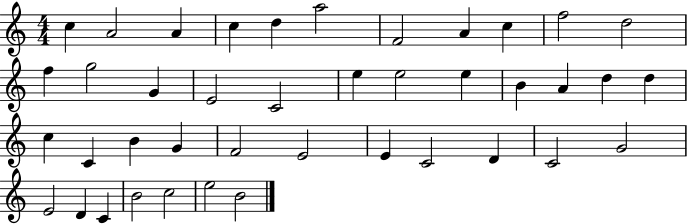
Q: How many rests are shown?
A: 0